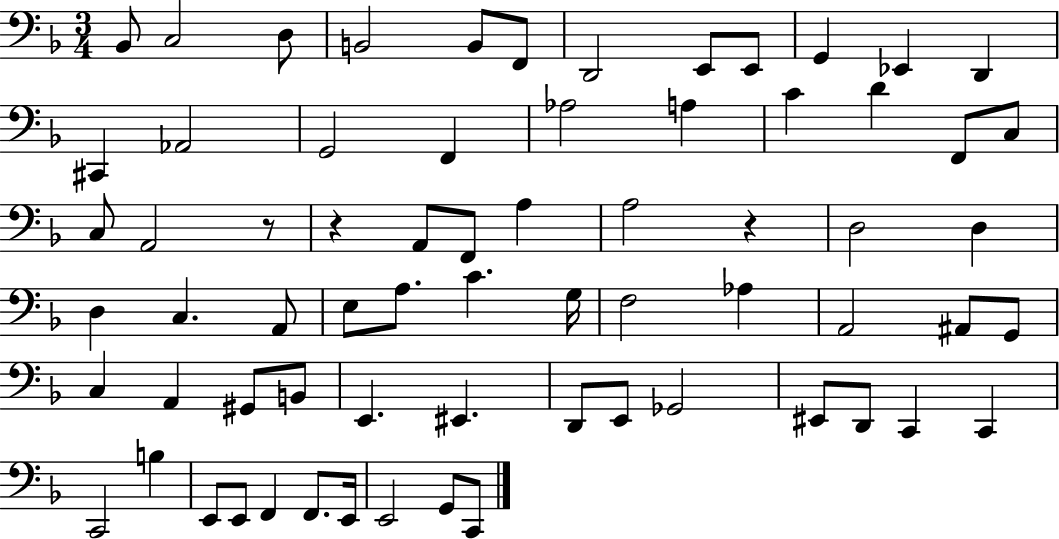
X:1
T:
M:3/4
L:1/8
K:F clef=bass
B,, C,4 D, | =B,,4 =B,, F,, | D,,4 E,, E,, | G,,2 _E,,2 D,,2 |
^C,,2 _A,,4 | G,,4 F,,2 | _A,4 =A,2 | C2 D2 F,, C, |
C, A,,4 z | z2 A,, F,, A,2 | A,4 z2 | D,4 D,2 |
D,2 C,3 A,, | E, A,3/2 C3 G,/2 | F,4 _A,2 | A,,4 ^A,, G,, |
C,2 A,,2 ^G,, =B,, | E,,3 ^E,,3 | D,, E,, _G,,4 | ^E,, D,, C,,2 C,,2 |
C,,4 =B,2 | E,, E,, F,,2 F,,3/2 E,,/2 | E,,4 G,, C,, |]